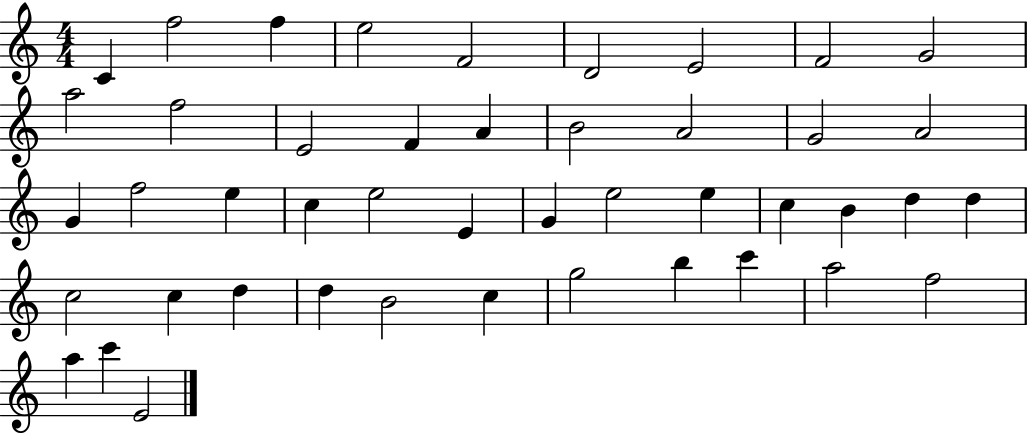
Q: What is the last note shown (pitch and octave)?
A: E4